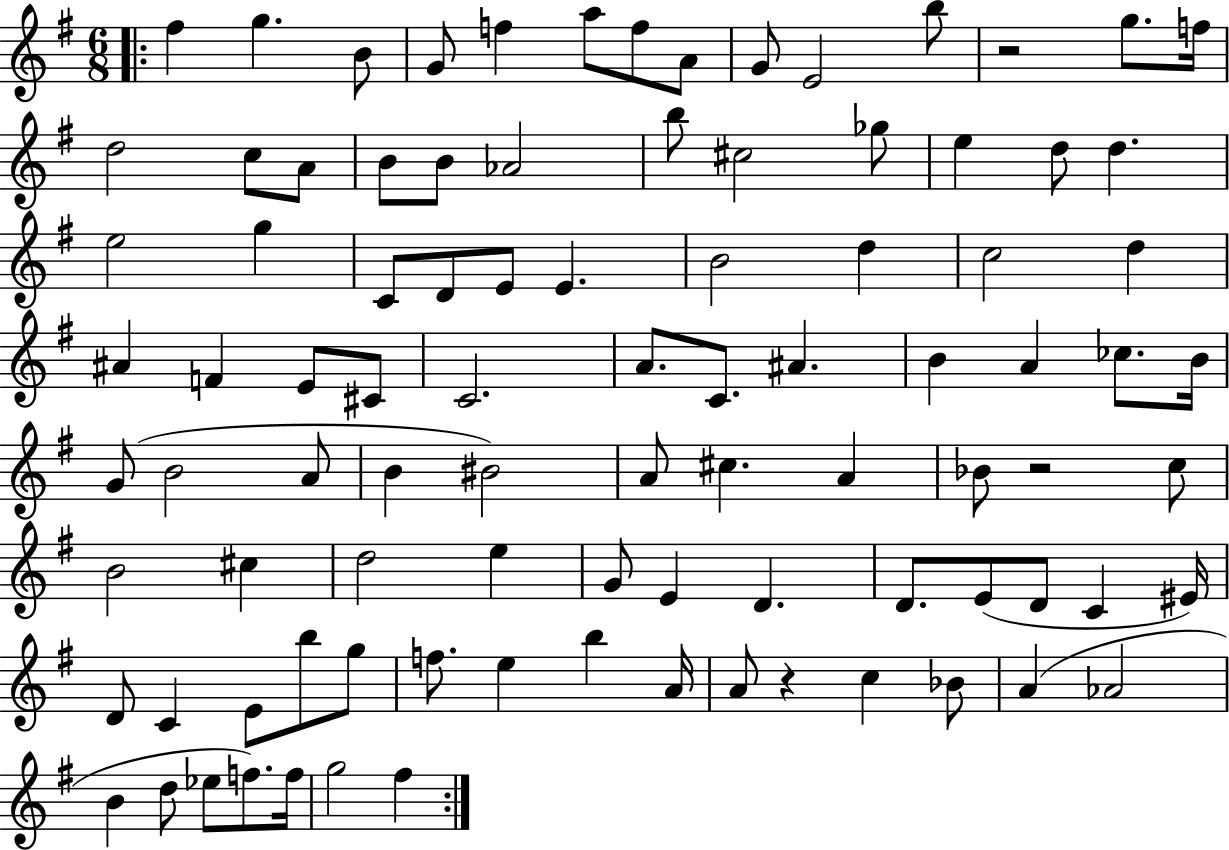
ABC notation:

X:1
T:
M:6/8
L:1/8
K:G
|: f2 g3 B | G =f2 a =f A | G E4 b | z4 g3/2 =f/2 |
d4 c A | B B _A4 | b ^c4 _g | e2 d d3 |
e4 g2 | C D E E3 | B4 d2 | c4 d2 |
^A2 =F2 E ^C | C6 | A3/2 C3/2 ^A3 | B2 A2 _c3/2 B/2 |
(G B4 A | B2 ^B4) | A ^c3 A2 | _B z4 c |
B4 ^c2 | d4 e2 | G E2 D3 | D3/2 (E D C2 ^E/2) |
D C2 E b g | =f3/2 e2 b2 A/2 | A z2 c2 _B | (A2 _A4 |
B2 d _e =f3/2) =f/2 | g4 f2 :|